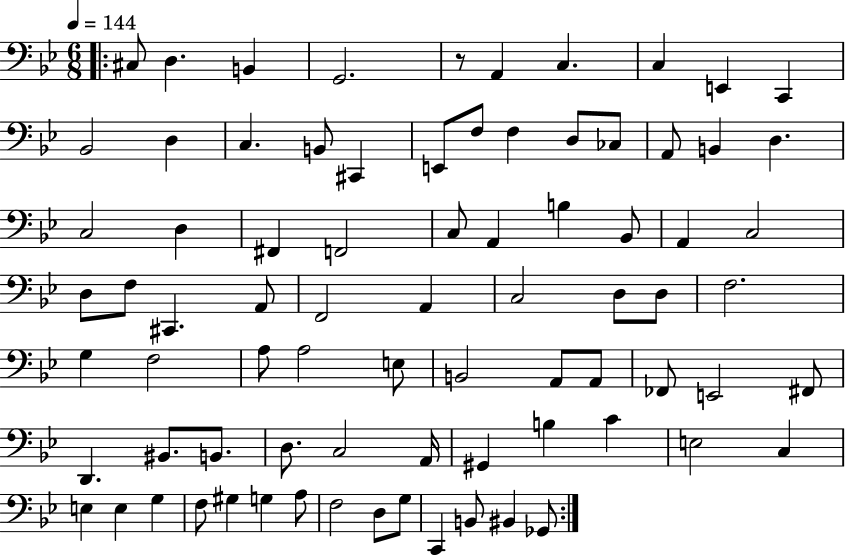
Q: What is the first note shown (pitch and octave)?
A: C#3